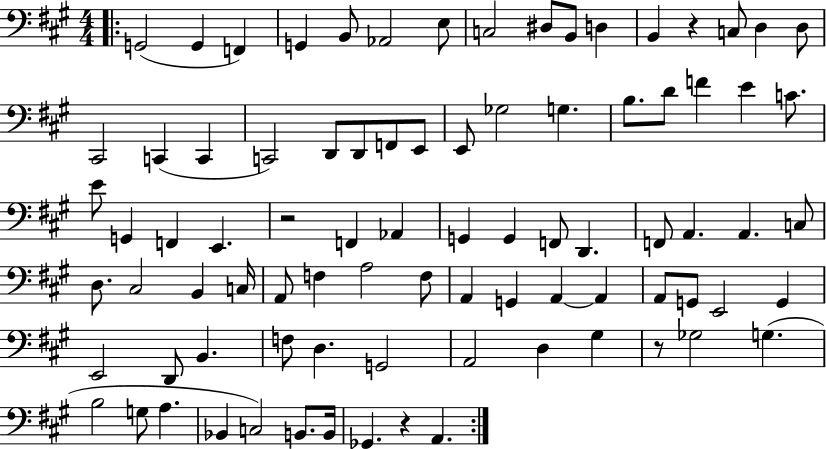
G2/h G2/q F2/q G2/q B2/e Ab2/h E3/e C3/h D#3/e B2/e D3/q B2/q R/q C3/e D3/q D3/e C#2/h C2/q C2/q C2/h D2/e D2/e F2/e E2/e E2/e Gb3/h G3/q. B3/e. D4/e F4/q E4/q C4/e. E4/e G2/q F2/q E2/q. R/h F2/q Ab2/q G2/q G2/q F2/e D2/q. F2/e A2/q. A2/q. C3/e D3/e. C#3/h B2/q C3/s A2/e F3/q A3/h F3/e A2/q G2/q A2/q A2/q A2/e G2/e E2/h G2/q E2/h D2/e B2/q. F3/e D3/q. G2/h A2/h D3/q G#3/q R/e Gb3/h G3/q. B3/h G3/e A3/q. Bb2/q C3/h B2/e. B2/s Gb2/q. R/q A2/q.